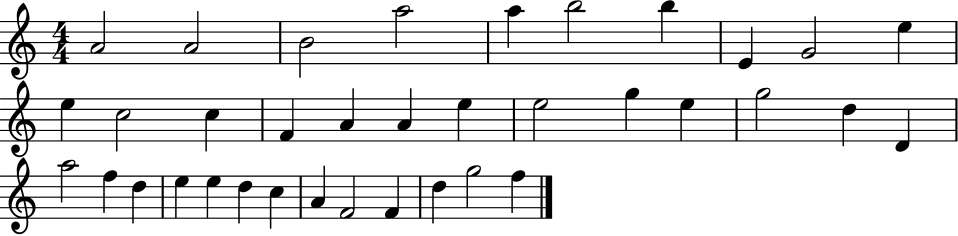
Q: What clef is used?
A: treble